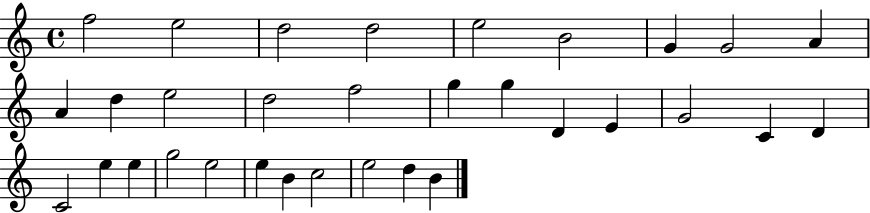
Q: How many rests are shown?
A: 0